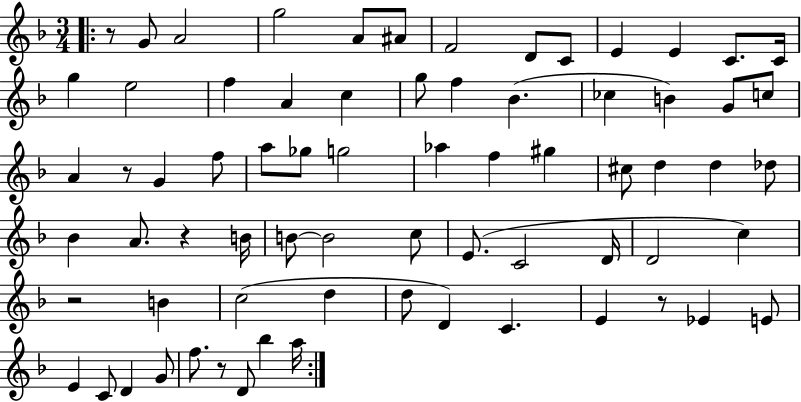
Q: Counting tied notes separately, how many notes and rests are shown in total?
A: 71